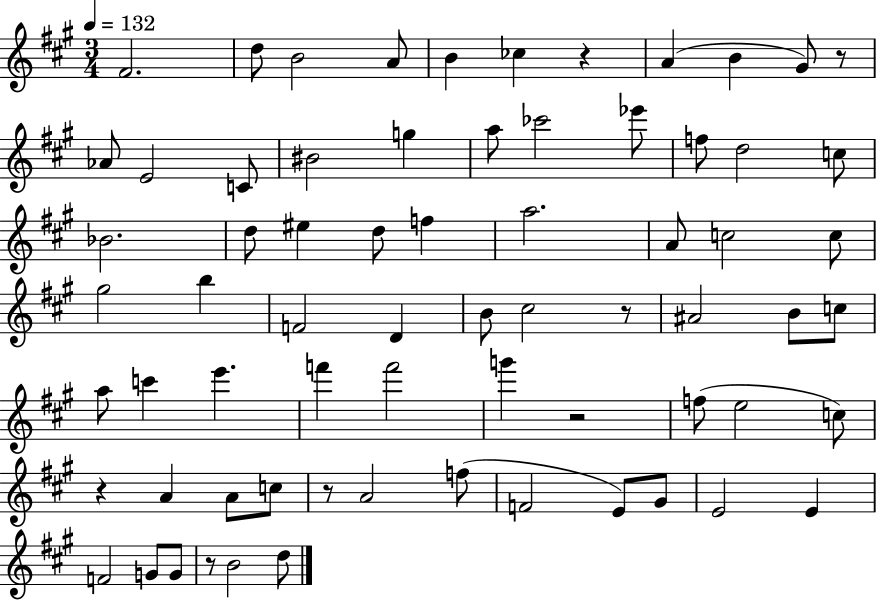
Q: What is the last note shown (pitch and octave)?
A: D5